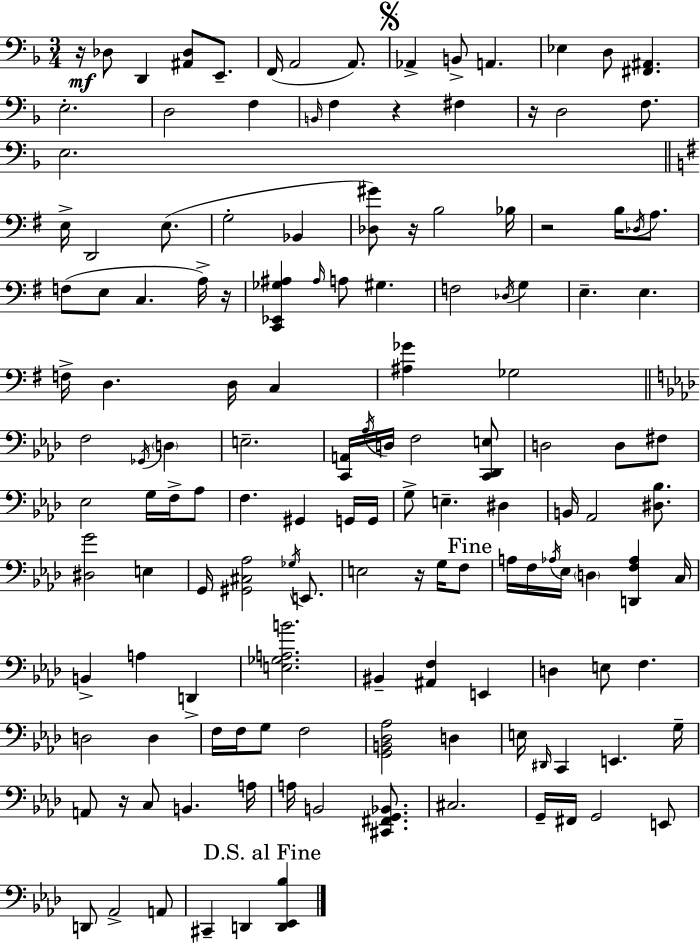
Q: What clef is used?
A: bass